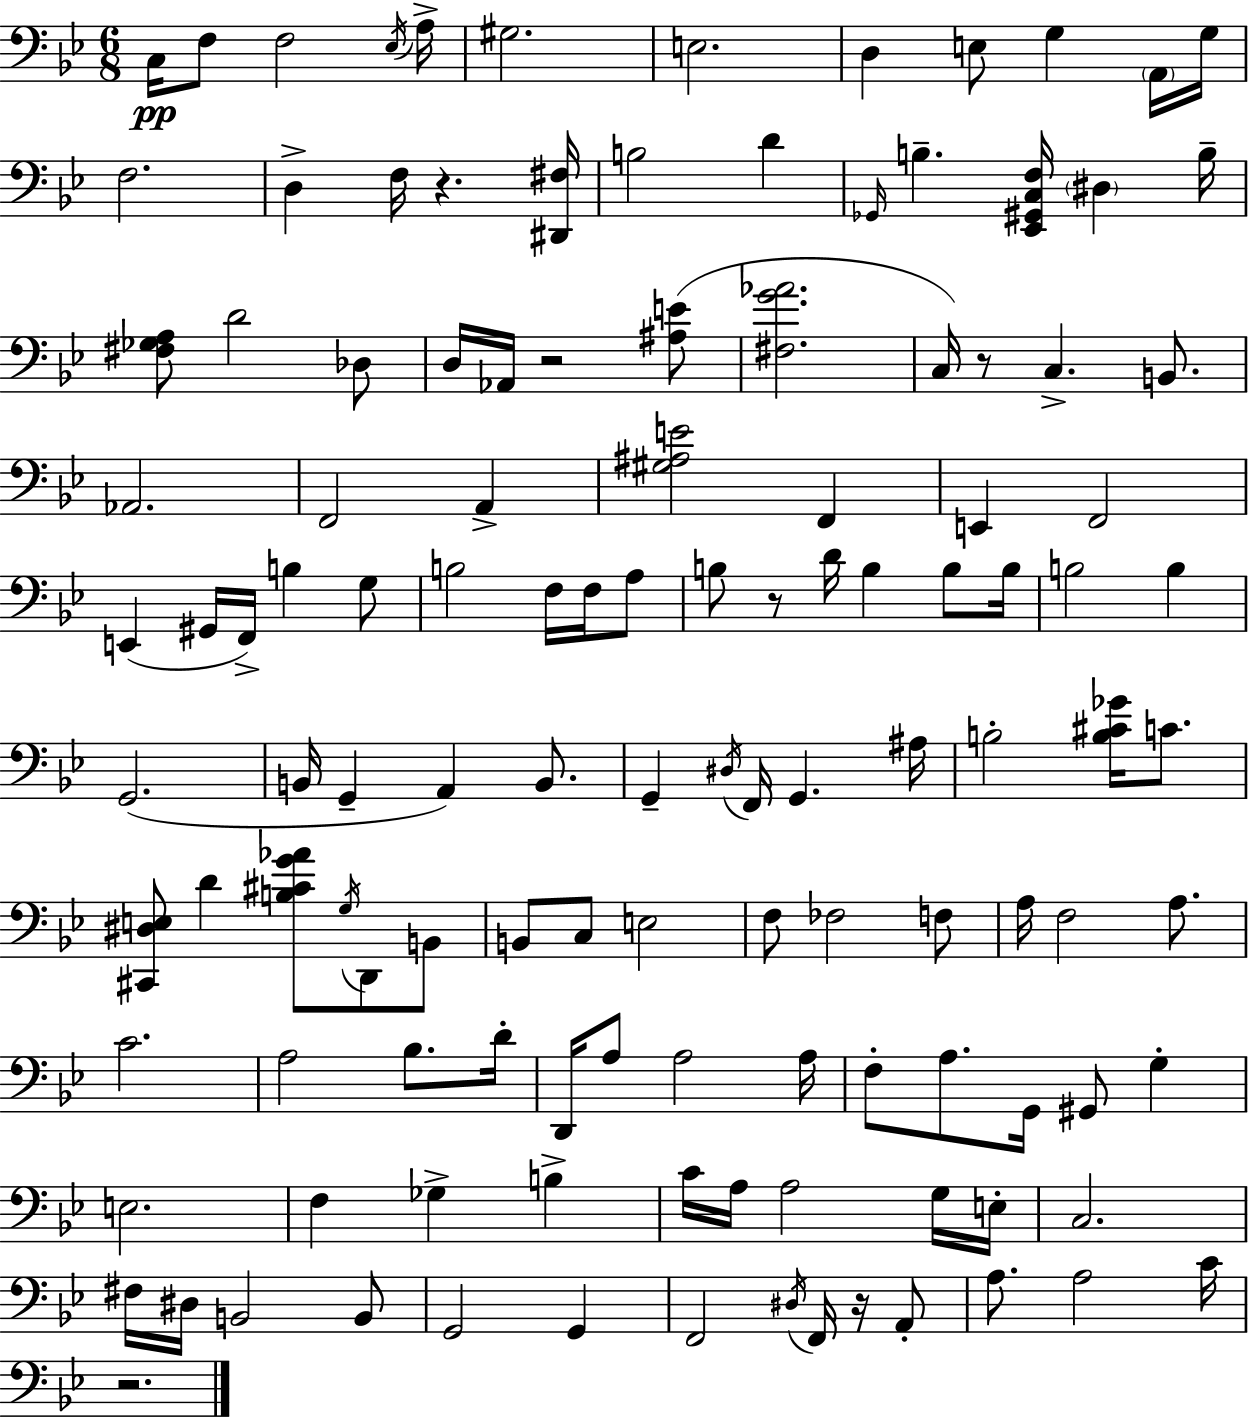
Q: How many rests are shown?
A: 6